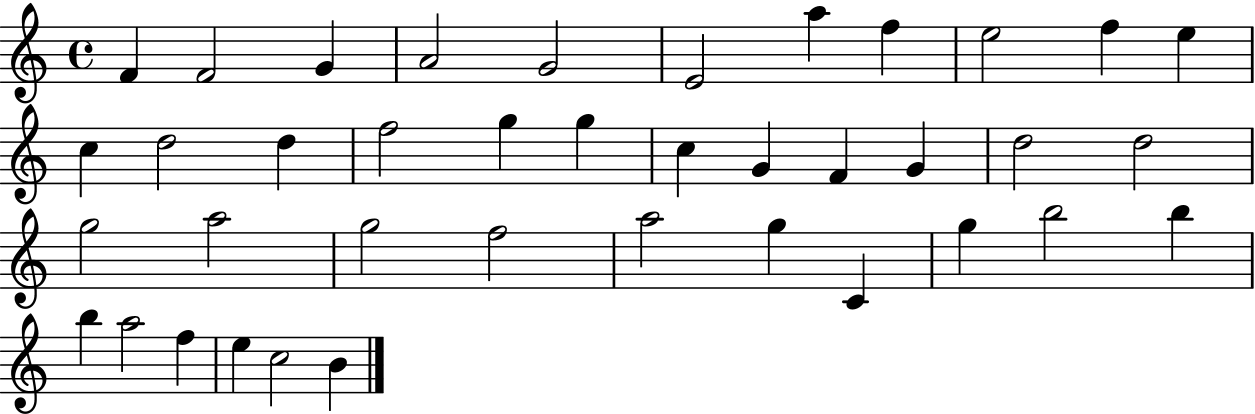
{
  \clef treble
  \time 4/4
  \defaultTimeSignature
  \key c \major
  f'4 f'2 g'4 | a'2 g'2 | e'2 a''4 f''4 | e''2 f''4 e''4 | \break c''4 d''2 d''4 | f''2 g''4 g''4 | c''4 g'4 f'4 g'4 | d''2 d''2 | \break g''2 a''2 | g''2 f''2 | a''2 g''4 c'4 | g''4 b''2 b''4 | \break b''4 a''2 f''4 | e''4 c''2 b'4 | \bar "|."
}